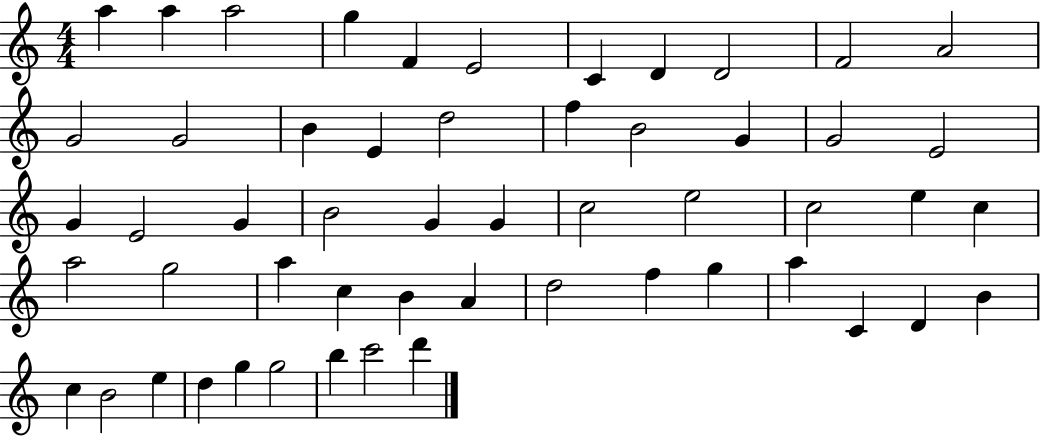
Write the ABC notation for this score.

X:1
T:
M:4/4
L:1/8
K:C
a2 a2 a4 | g2 F2 E4 | C2 D2 D4 | F4 A4 |
G4 G4 | B2 E2 d4 | f2 B4 G2 | G4 E4 |
G2 E4 G2 | B4 G2 G2 | c4 e4 | c4 e2 c2 |
a4 g4 | a2 c2 B2 A2 | d4 f2 g2 | a2 C2 D2 B2 |
c2 B4 e2 | d2 g2 g4 | b2 c'4 d'2 |]